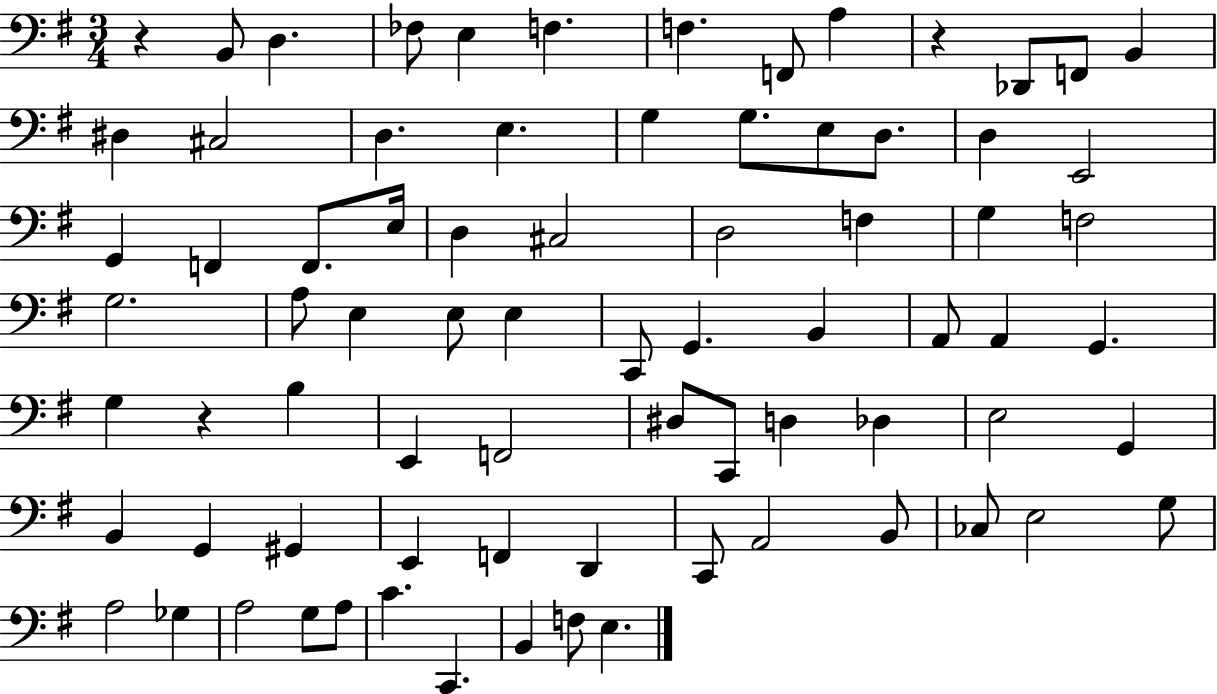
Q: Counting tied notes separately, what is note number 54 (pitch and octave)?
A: G2